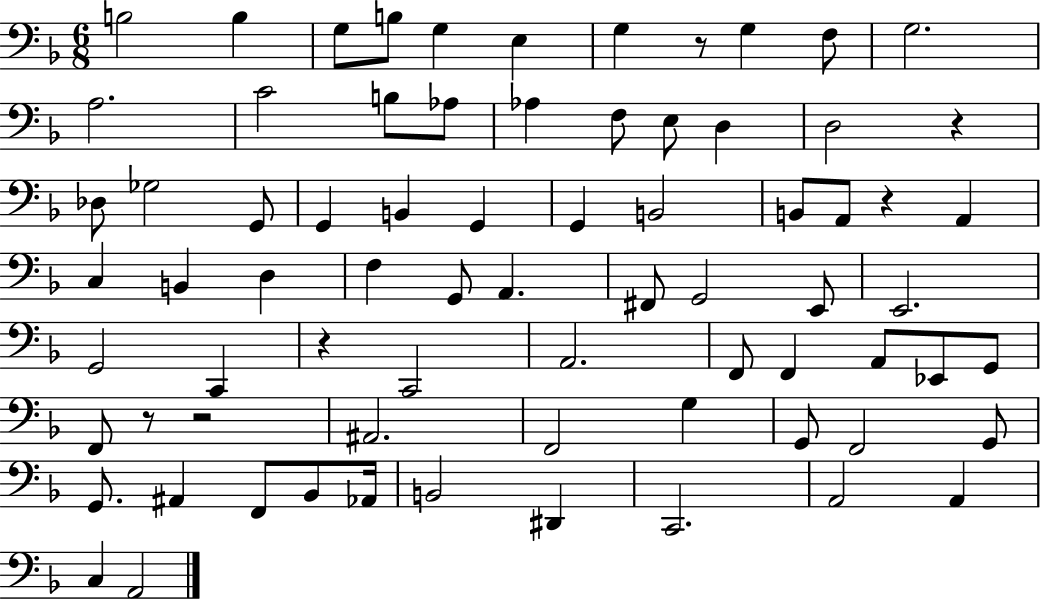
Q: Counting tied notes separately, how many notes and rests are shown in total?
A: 74